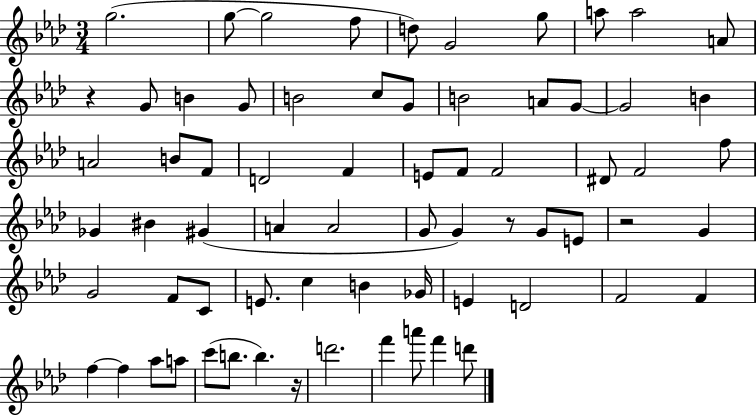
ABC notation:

X:1
T:
M:3/4
L:1/8
K:Ab
(g6 | g- g4 f | =d) G4 g | =a =a4 =A |
z2 G =B2 G | =B4 c G | =B4 =A G- | G4 =B2 |
=A4 =B F | =D4 F2 | =E F F4 | ^D F4 f |
_G2 ^B2 (^G2 | =A2 =A4 | G G2) z G =E | z4 G2 |
G4 F C | =E3/2 c2 =B2 _G/2 | =E2 =D4 | F4 F2 |
f2- f2 a =a | (c' =b3/2 =b3) z/2 | =d'6 | f'2 =a' f'2 =d' |]